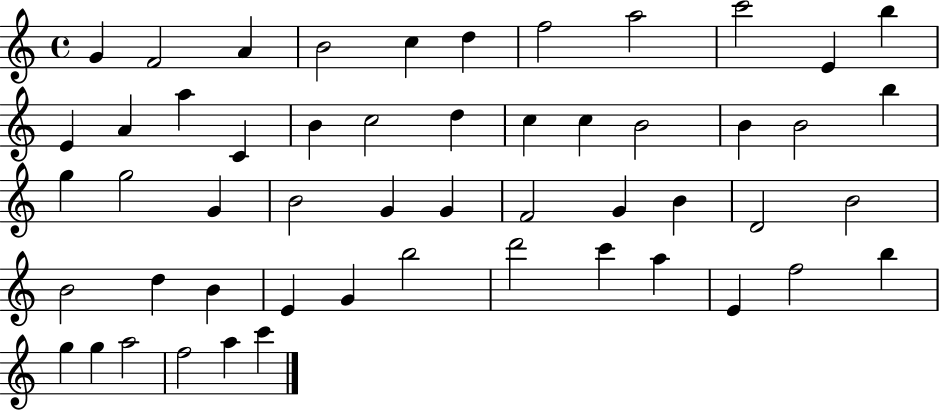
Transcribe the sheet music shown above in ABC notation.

X:1
T:
M:C
L:1/8
K:C
G2 F4 A2 | B4 c2 d2 | f4 a4 | c'4 E2 b2 |
E2 A2 a2 C2 | B2 c4 d2 | c2 c2 B4 | B2 B4 b2 |
g2 g4 G2 | B4 G2 G2 | F4 G2 B2 | D4 B4 |
B4 d2 B2 | E2 G2 b4 | d'4 c'2 a2 | E2 f4 b2 |
g2 g2 a4 | f4 a2 c'2 |]